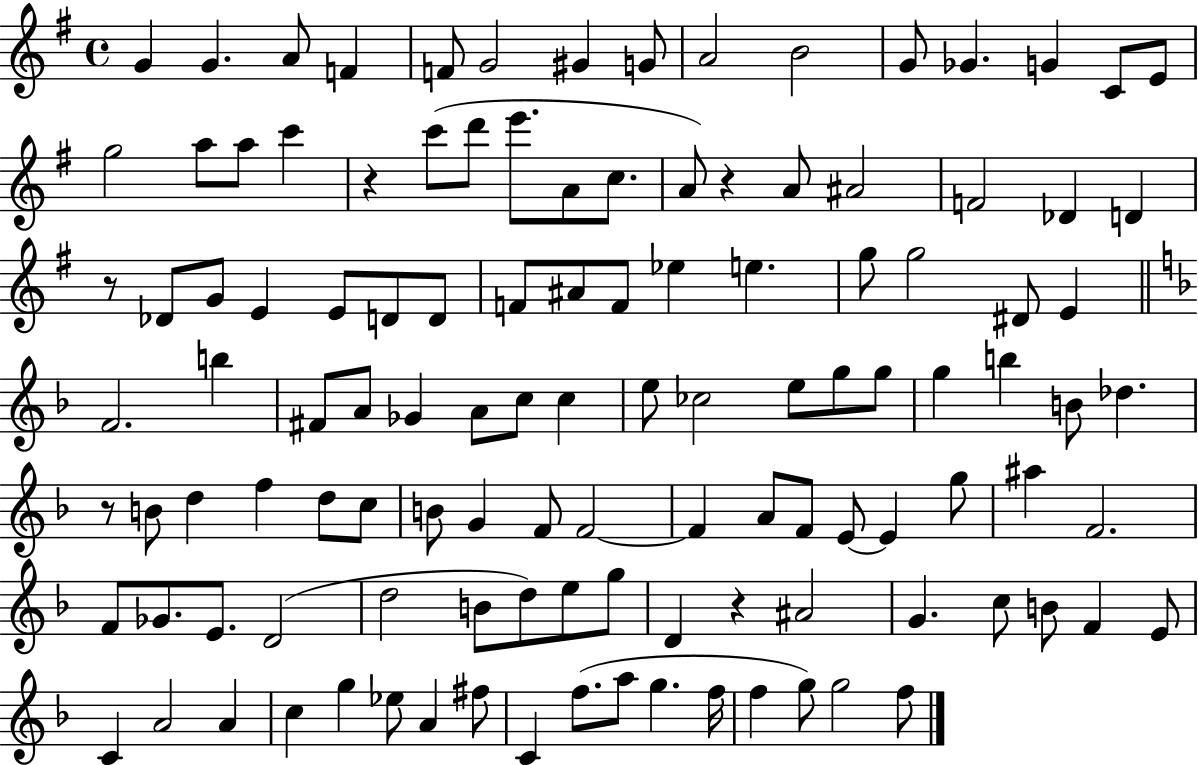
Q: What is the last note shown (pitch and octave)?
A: F5